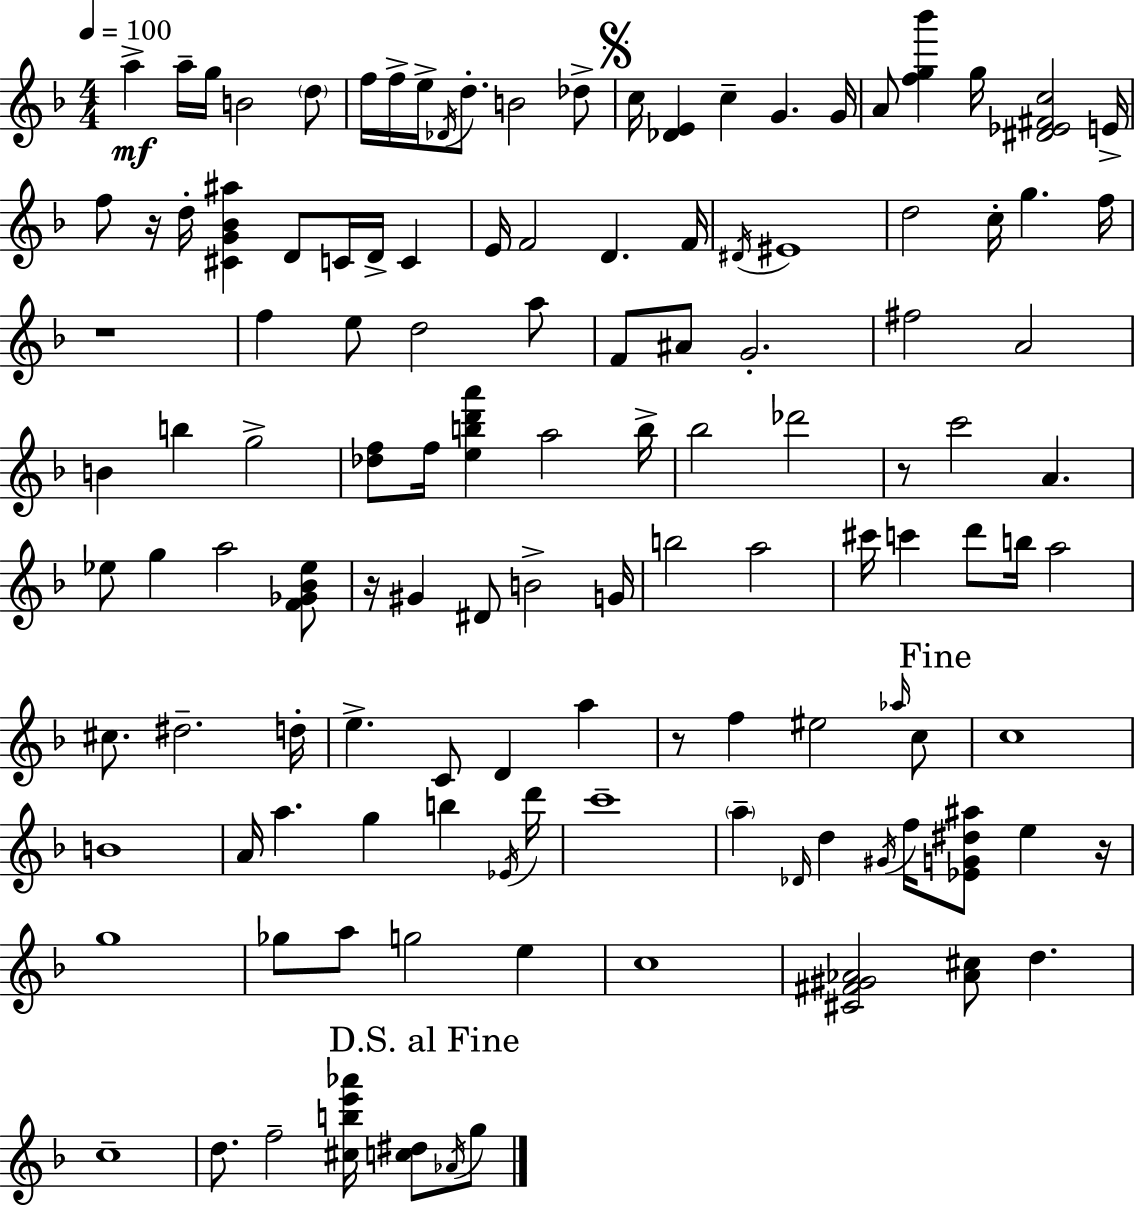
A5/q A5/s G5/s B4/h D5/e F5/s F5/s E5/s {Db4/s} D5/e. B4/h Db5/e C5/s [Db4,E4]/q C5/q G4/q. G4/s A4/e [F5,G5,Bb6]/q G5/s [D#4,Eb4,F#4,C5]/h E4/s F5/e R/s D5/s [C#4,G4,Bb4,A#5]/q D4/e C4/s D4/s C4/q E4/s F4/h D4/q. F4/s {D#4/s} E#4/w D5/h C5/s G5/q. F5/s R/w F5/q E5/e D5/h A5/e F4/e A#4/e G4/h. F#5/h A4/h B4/q B5/q G5/h [Db5,F5]/e F5/s [E5,B5,D6,A6]/q A5/h B5/s Bb5/h Db6/h R/e C6/h A4/q. Eb5/e G5/q A5/h [F4,Gb4,Bb4,Eb5]/e R/s G#4/q D#4/e B4/h G4/s B5/h A5/h C#6/s C6/q D6/e B5/s A5/h C#5/e. D#5/h. D5/s E5/q. C4/e D4/q A5/q R/e F5/q E#5/h {Ab5/s} C5/e C5/w B4/w A4/s A5/q. G5/q B5/q {Eb4/s} D6/s C6/w A5/q {Db4/s} D5/q {G#4/s} F5/s [Eb4,G4,D#5,A#5]/e E5/q R/s G5/w Gb5/e A5/e G5/h E5/q C5/w [C#4,F#4,G#4,Ab4]/h [Ab4,C#5]/e D5/q. C5/w D5/e. F5/h [C#5,B5,E6,Ab6]/s [C5,D#5]/e {Ab4/s} G5/e